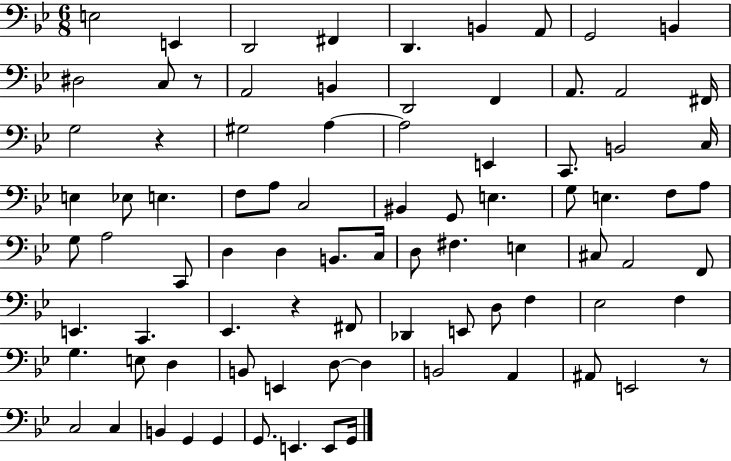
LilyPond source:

{
  \clef bass
  \numericTimeSignature
  \time 6/8
  \key bes \major
  e2 e,4 | d,2 fis,4 | d,4. b,4 a,8 | g,2 b,4 | \break dis2 c8 r8 | a,2 b,4 | d,2 f,4 | a,8. a,2 fis,16 | \break g2 r4 | gis2 a4~ | a2 e,4 | c,8. b,2 c16 | \break e4 ees8 e4. | f8 a8 c2 | bis,4 g,8 e4. | g8 e4. f8 a8 | \break g8 a2 c,8 | d4 d4 b,8. c16 | d8 fis4. e4 | cis8 a,2 f,8 | \break e,4. c,4. | ees,4. r4 fis,8 | des,4 e,8 d8 f4 | ees2 f4 | \break g4. e8 d4 | b,8 e,4 d8~ d4 | b,2 a,4 | ais,8 e,2 r8 | \break c2 c4 | b,4 g,4 g,4 | g,8. e,4. e,8 g,16 | \bar "|."
}